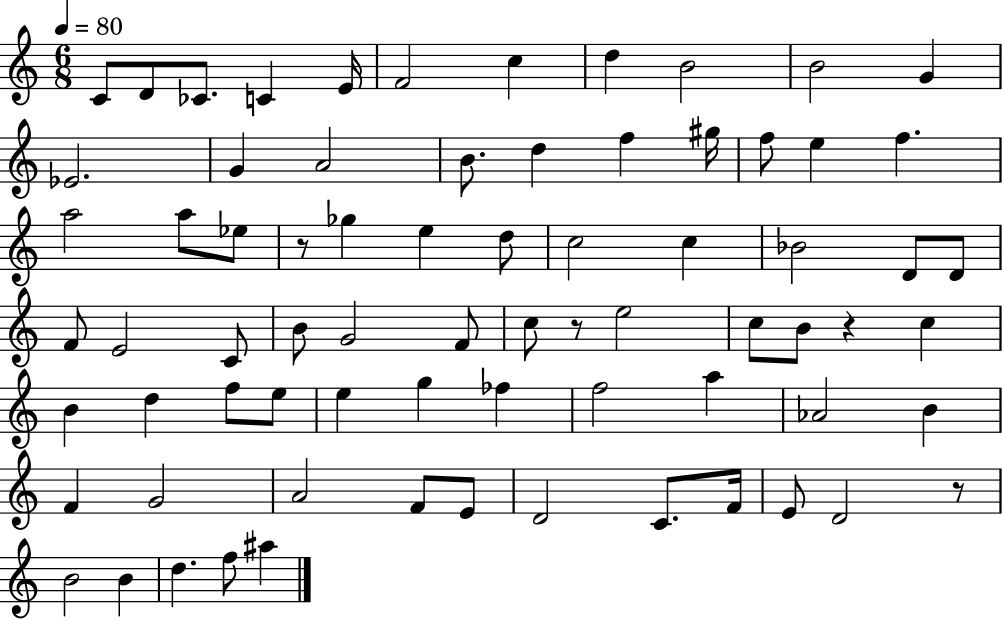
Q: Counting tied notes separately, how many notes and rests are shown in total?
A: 73